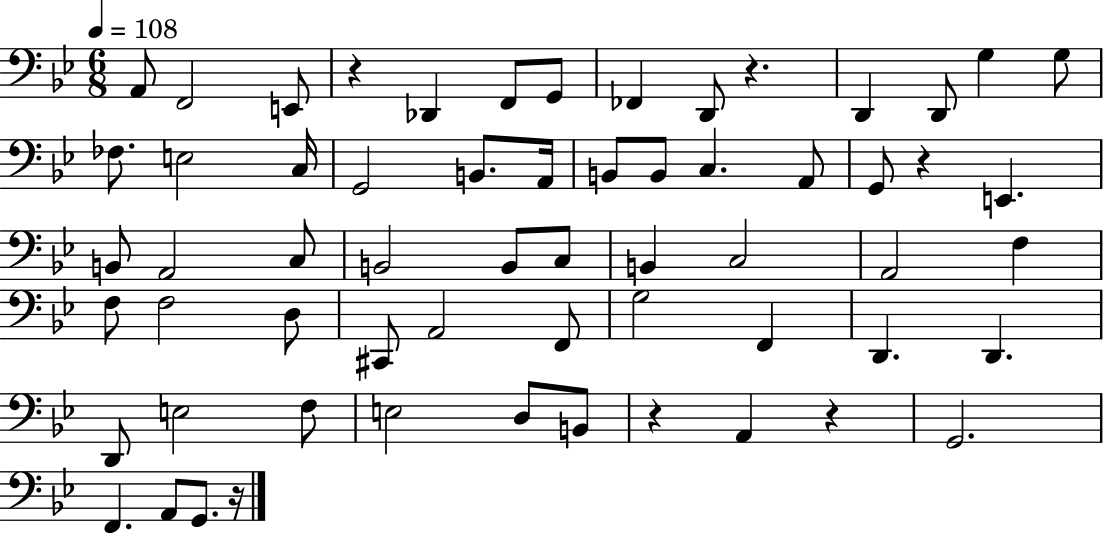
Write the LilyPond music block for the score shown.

{
  \clef bass
  \numericTimeSignature
  \time 6/8
  \key bes \major
  \tempo 4 = 108
  a,8 f,2 e,8 | r4 des,4 f,8 g,8 | fes,4 d,8 r4. | d,4 d,8 g4 g8 | \break fes8. e2 c16 | g,2 b,8. a,16 | b,8 b,8 c4. a,8 | g,8 r4 e,4. | \break b,8 a,2 c8 | b,2 b,8 c8 | b,4 c2 | a,2 f4 | \break f8 f2 d8 | cis,8 a,2 f,8 | g2 f,4 | d,4. d,4. | \break d,8 e2 f8 | e2 d8 b,8 | r4 a,4 r4 | g,2. | \break f,4. a,8 g,8. r16 | \bar "|."
}